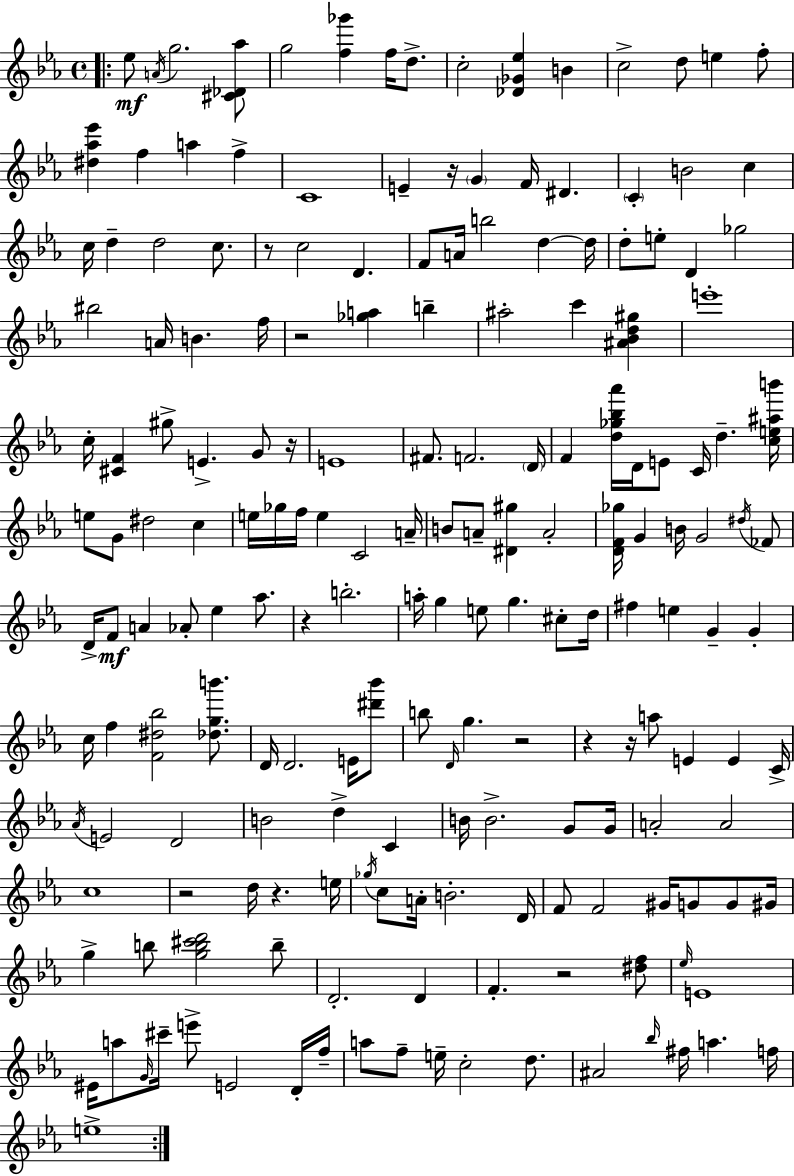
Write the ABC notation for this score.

X:1
T:
M:C
L:1/8
K:Cm
|: !mf!e {/=A/2} g6 [^C_D_a] | g4 [f_g']2 f/2 !accent!d3/2 | .c4 [_D_Ge]2 =B2 | !accent!c4 d =e2 .f |
[^dae']2 f2 =a2 !accent!f2 | C8 | !tenuto!=E2 z/2 G2 F/2 ^D3 | .C2 =B4 c2 |
c/2 !tenuto!d2 d4 c3/2 | z c4 D3 | F =A/2 =b4 d2- d/2 | .d .=e D2 _g4 |
^b4 =A/2 =B3 f/2 | z4 [_g=a]2 !tenuto!=b2 | .^a4 c'2 [^ABd^g]2 | .=e'8 |
.c/2 [^CF]2 !accent!^g !accent!=E3 =G z/2 | =E8 | ^F3/2 =F6 D/2 | F2 [d_gba']/2 D/2 =E C/2 !tenuto!d3 [c=e^a=b']/2 |
=e G ^d4 c2 | =e/2 _g/2 f/2 =e2 C4 !tenuto!=A/2 | =B !tenuto!=A [^D^g]2 .=A4 | [DF_g]/2 =G2 =B/2 =G4 {/^d/2} _F |
!accent!D/2 !mf!F =A2 ._A e2 _a3/2 | z2 .=b6 | .=a/2 g2 =e g3 .^c d/2 | ^f2 =e2 !tenuto!G2 .G2 |
c/2 f2 [F^db]4 [_dg=b']3/2 | D/2 D6 =E/2 [^d'b'] | =b {D/2} g3 z4 | z2 z/2 =a =E2 =E2 !accent!C/2 |
{/A/2} =E4 D4 | =B4 !accent!d2 C2 | =B/2 !accent!=B6 G G/2 | .=A4 =A4 |
c8 | z4 d/2 z3 =e/2 | {/_g/2} c .=A/2 .=B6 D/2 | F F4 ^G/2 =G =G ^G/2 |
!accent!g2 =b [g=b^c'd']4 !tenuto!=b | .D6 D2 | .F3 z4 [^df] | {e/2} =E8 |
^E/2 =a {G/2} !tenuto!^c'/2 !accent!=e' =E4 .D/2 !tenuto!f/2 | =a !tenuto!f !tenuto!=e/2 .c4 d3/2 | ^A4 {b/2} ^f/2 =a3 =f/2 | !accent!=e8 :|